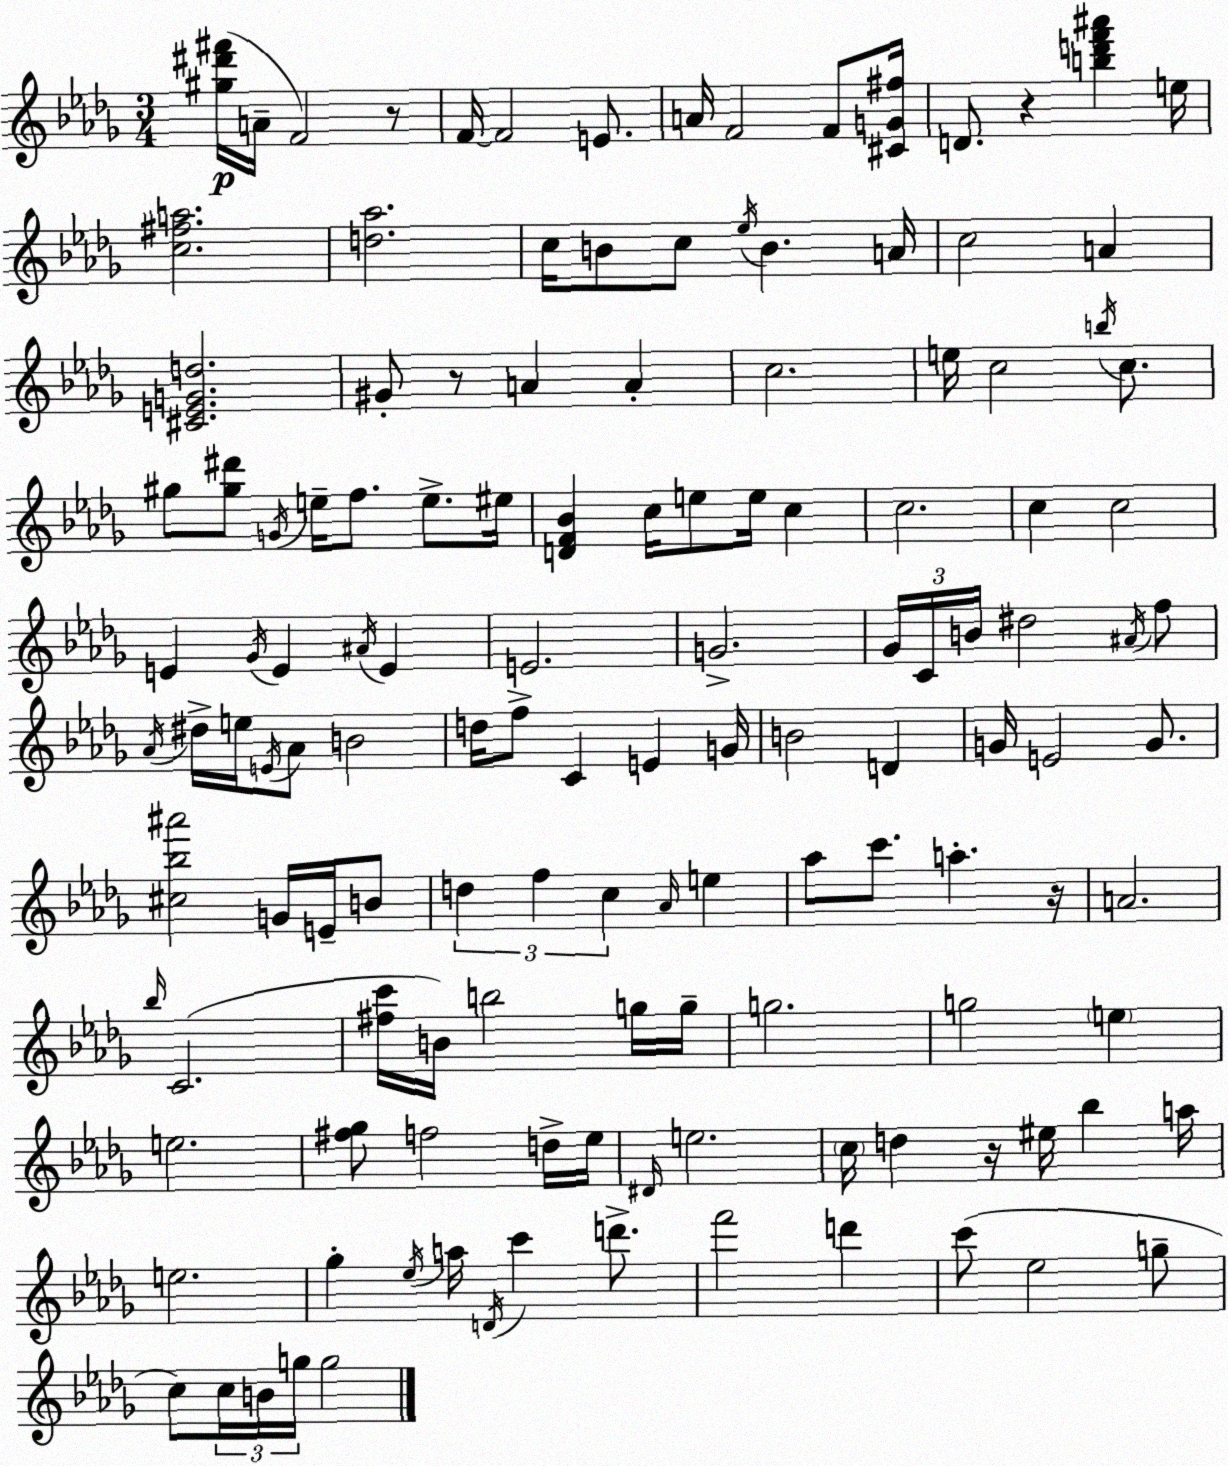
X:1
T:
M:3/4
L:1/8
K:Bbm
(!p![^g^d'^f']/2 !tenuto!=A/2 =F4) z | F/2- F4 =E3/2 | =A/2 F4 F [^C=G^f]/2 | =D3/2 z2 [=b=d'f'^a']2 =e/2 |
[c^f=a]6 | [=da]6 | c/2 =B c {/e/2} =B3 =A/2 | c4 =A2 |
[^C=E=G=d]6 | .^G z =A2 .=A2 | c6 | =e/2 c4 {/=b/2} c3/2 |
^g [^g^d'] {/=G/2} !tenuto!=e/2 f3/2 !accent!=e3/2 ^e/2 | [=DFB]2 c/2 =e =e/2 c2 | c6 | c2 c4 |
=E2 {/G/2} =E2 {/^A/2} =E2 | =E6 | !accent!=G6 | (3G/2 C/2 =B/2 ^d4 {/^A/2} f |
{/A/2} !accent!^d/2 =e/2 {/=E/2} A =B4 | =d/2 !accent!f C2 =E2 =G/2 | =B4 =D2 | =G/2 =E4 =G3/2 |
[^cb^a']4 =G/2 !tenuto!=E/2 =B | (3=d2 f2 c2 {A/2} =e2 | a c'3/2 .=a3 z/2 | =A6 |
{b/2} (C6 | [^fc']/2 =B/2) =b4 =g/2 !tenuto!=g/2 | =g6 | =g4 =e2 |
=e6 | [^fg] =f4 !accent!=d/2 e/2 | {^D/2} =e6 | c/2 =d2 z/2 ^e/2 b2 =a/2 |
=e6 | .g2 {/e/2} =a/2 {/=D/2} c'2 !accent!=d'3/2 | f'4 =d'2 | (c' e4 !tenuto!=g |
c) (3c/2 =B/2 =g/2 =g4 |]